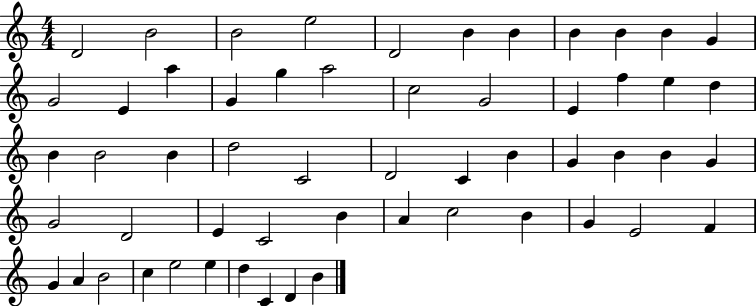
{
  \clef treble
  \numericTimeSignature
  \time 4/4
  \key c \major
  d'2 b'2 | b'2 e''2 | d'2 b'4 b'4 | b'4 b'4 b'4 g'4 | \break g'2 e'4 a''4 | g'4 g''4 a''2 | c''2 g'2 | e'4 f''4 e''4 d''4 | \break b'4 b'2 b'4 | d''2 c'2 | d'2 c'4 b'4 | g'4 b'4 b'4 g'4 | \break g'2 d'2 | e'4 c'2 b'4 | a'4 c''2 b'4 | g'4 e'2 f'4 | \break g'4 a'4 b'2 | c''4 e''2 e''4 | d''4 c'4 d'4 b'4 | \bar "|."
}